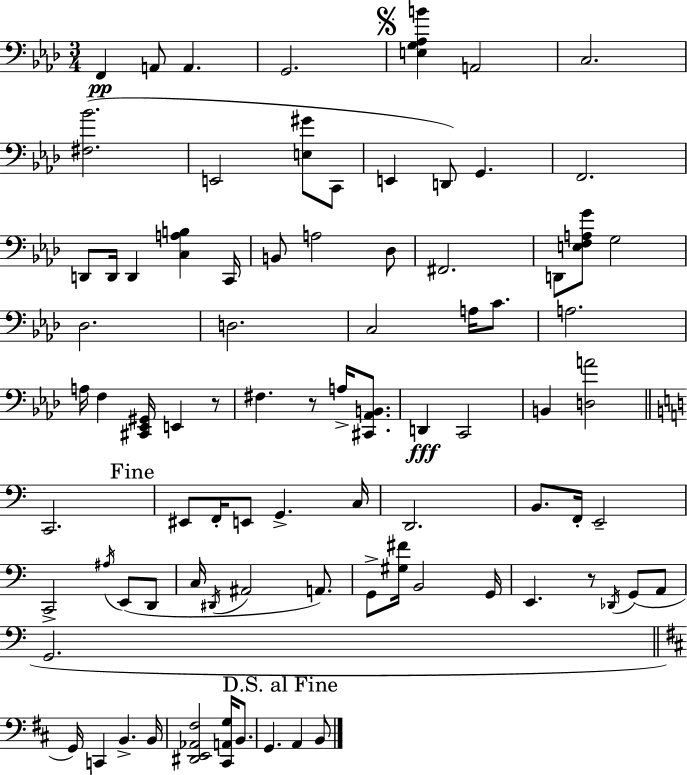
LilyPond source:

{
  \clef bass
  \numericTimeSignature
  \time 3/4
  \key f \minor
  f,4\pp a,8 a,4. | g,2. | \mark \markup { \musicglyph "scripts.segno" } <e g aes b'>4 a,2 | c2. | \break <fis bes'>2.( | e,2 <e gis'>8 c,8 | e,4 d,8) g,4. | f,2. | \break d,8 d,16 d,4 <c a b>4 c,16 | b,8 a2 des8 | fis,2. | d,8 <e f a g'>8 g2 | \break des2. | d2. | c2 a16 c'8. | a2. | \break a16 f4 <cis, ees, gis,>16 e,4 r8 | fis4. r8 a16-> <cis, aes, b,>8. | d,4\fff c,2 | b,4 <d a'>2 | \break \bar "||" \break \key c \major c,2. | \once \override Score.RehearsalMark.break-visibility = #begin-of-line-invisible \once \override Score.RehearsalMark.self-alignment-X = #RIGHT \mark "Fine" eis,8 f,16-. e,8 g,4.-> c16 | d,2. | b,8. f,16-. e,2-- | \break c,2-> \acciaccatura { ais16 } e,8( d,8 | c16 \acciaccatura { dis,16 } ais,2 a,8.) | g,8-> <gis fis'>16 b,2 g,16 | e,4. r8 \acciaccatura { des,16 } g,8( a,8 | \break g,2. | \bar "||" \break \key d \major g,16) c,4 b,4.-> b,16 | <dis, e, aes, fis>2 <cis, a, g>16 b,8. | g,4. a,4 b,8 | \once \override Score.RehearsalMark.break-visibility = #begin-of-line-invisible \once \override Score.RehearsalMark.self-alignment-X = #RIGHT \mark "D.S. al Fine" \bar "|."
}